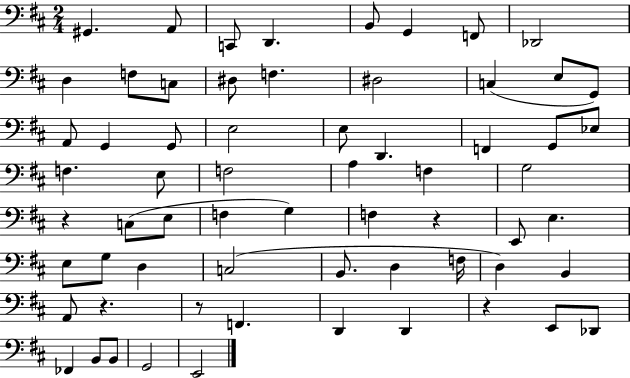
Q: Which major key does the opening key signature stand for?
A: D major